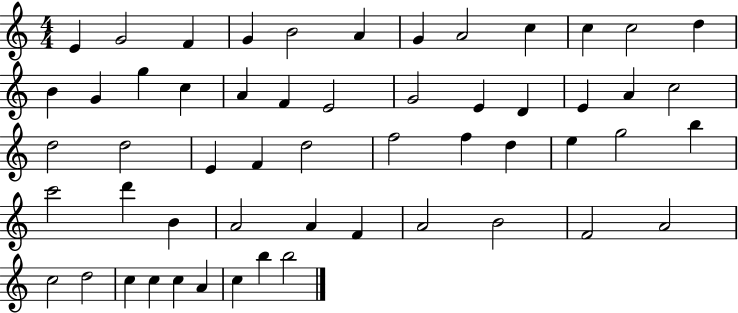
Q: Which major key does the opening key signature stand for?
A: C major